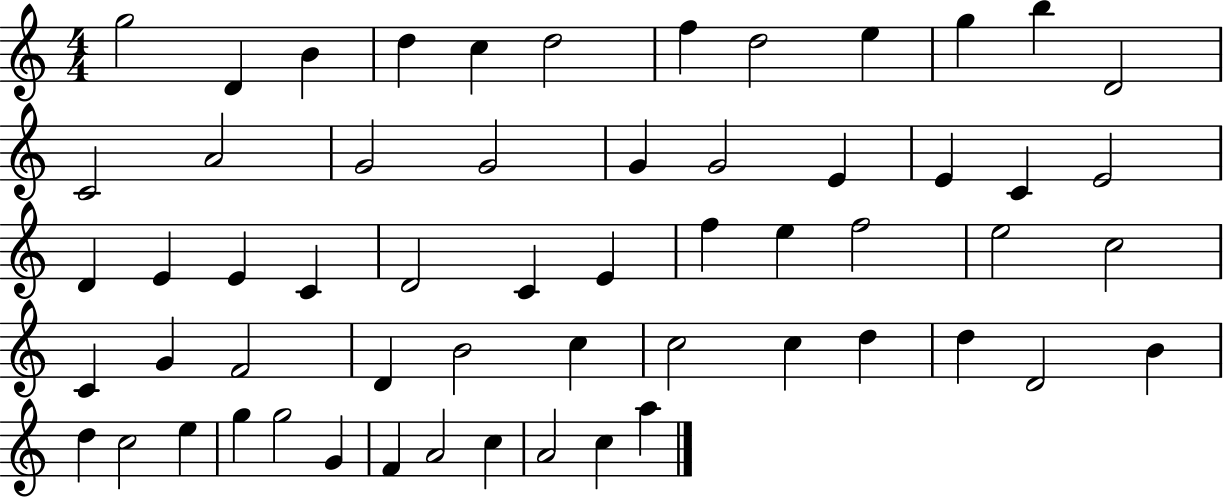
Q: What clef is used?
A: treble